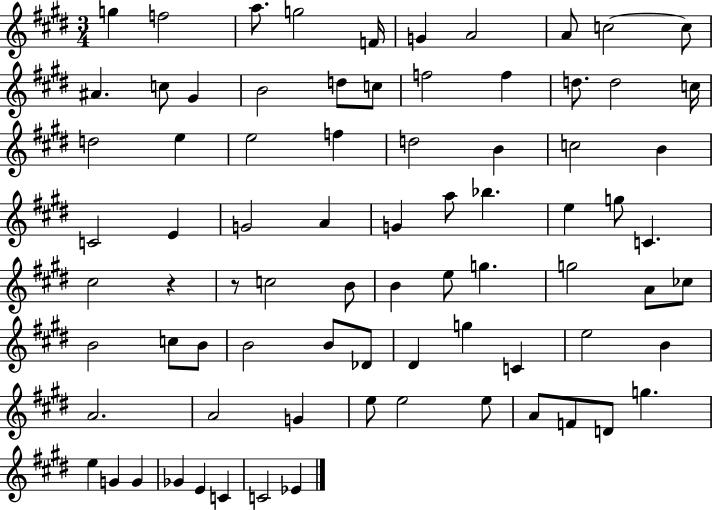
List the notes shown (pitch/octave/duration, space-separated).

G5/q F5/h A5/e. G5/h F4/s G4/q A4/h A4/e C5/h C5/e A#4/q. C5/e G#4/q B4/h D5/e C5/e F5/h F5/q D5/e. D5/h C5/s D5/h E5/q E5/h F5/q D5/h B4/q C5/h B4/q C4/h E4/q G4/h A4/q G4/q A5/e Bb5/q. E5/q G5/e C4/q. C#5/h R/q R/e C5/h B4/e B4/q E5/e G5/q. G5/h A4/e Cb5/e B4/h C5/e B4/e B4/h B4/e Db4/e D#4/q G5/q C4/q E5/h B4/q A4/h. A4/h G4/q E5/e E5/h E5/e A4/e F4/e D4/e G5/q. E5/q G4/q G4/q Gb4/q E4/q C4/q C4/h Eb4/q